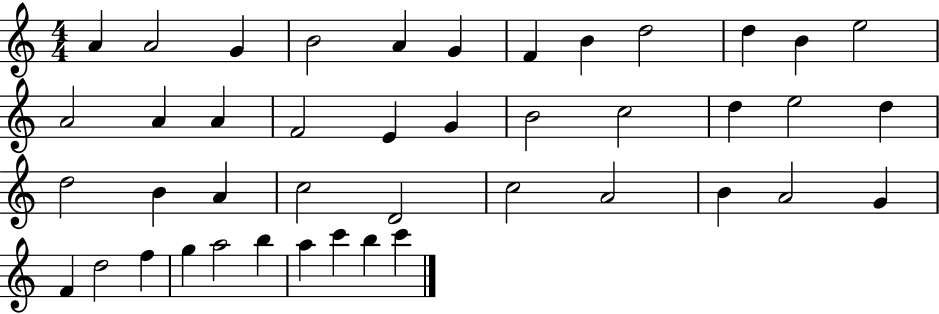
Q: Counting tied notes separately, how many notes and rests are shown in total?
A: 43